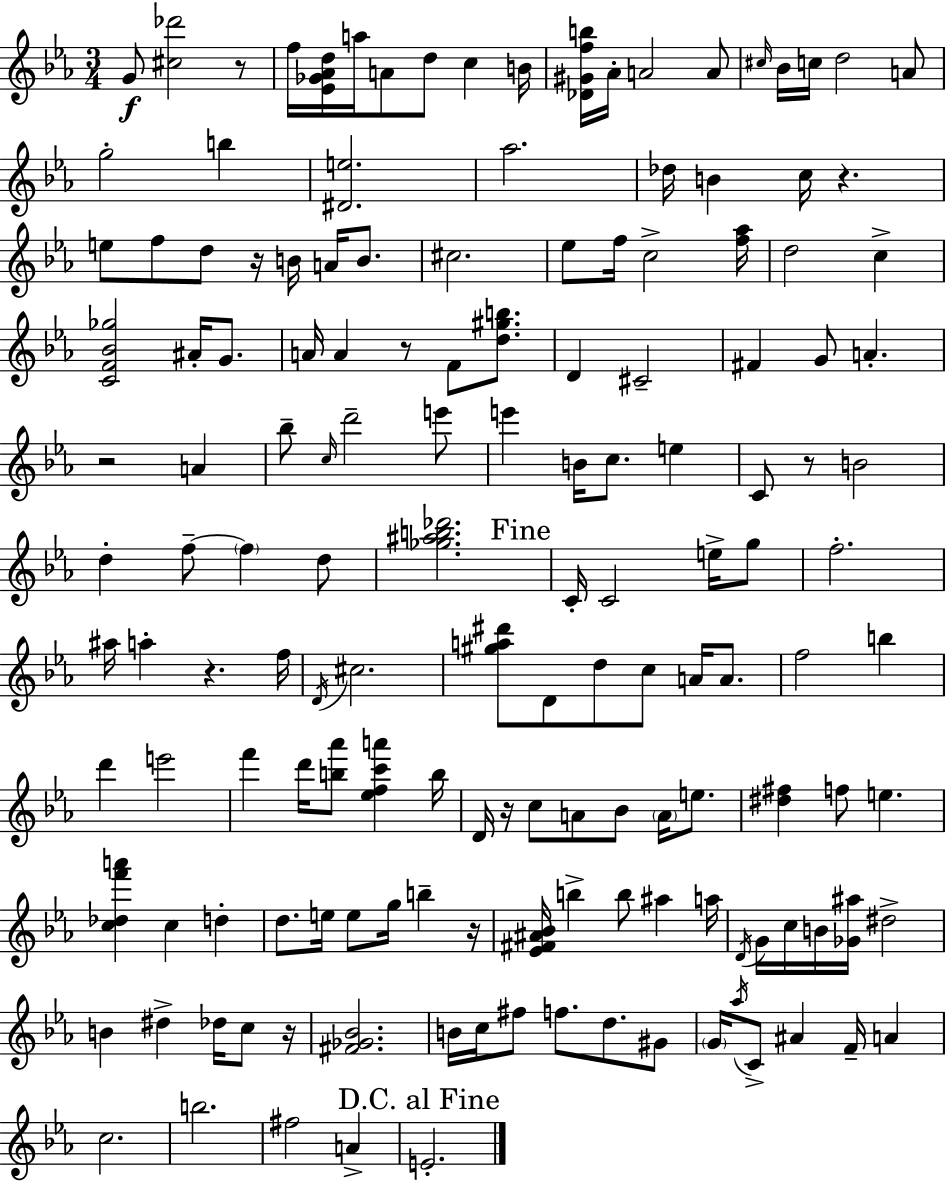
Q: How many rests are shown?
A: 10